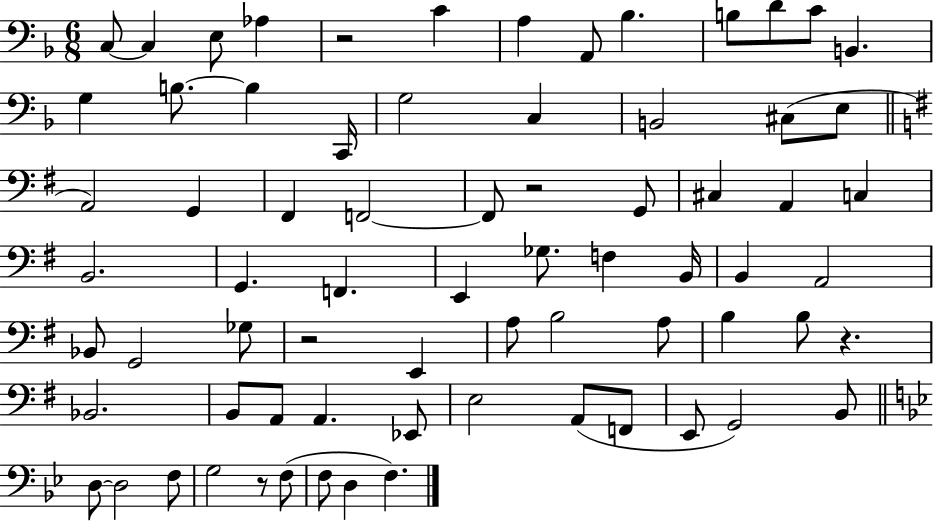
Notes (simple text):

C3/e C3/q E3/e Ab3/q R/h C4/q A3/q A2/e Bb3/q. B3/e D4/e C4/e B2/q. G3/q B3/e. B3/q C2/s G3/h C3/q B2/h C#3/e E3/e A2/h G2/q F#2/q F2/h F2/e R/h G2/e C#3/q A2/q C3/q B2/h. G2/q. F2/q. E2/q Gb3/e. F3/q B2/s B2/q A2/h Bb2/e G2/h Gb3/e R/h E2/q A3/e B3/h A3/e B3/q B3/e R/q. Bb2/h. B2/e A2/e A2/q. Eb2/e E3/h A2/e F2/e E2/e G2/h B2/e D3/e D3/h F3/e G3/h R/e F3/e F3/e D3/q F3/q.